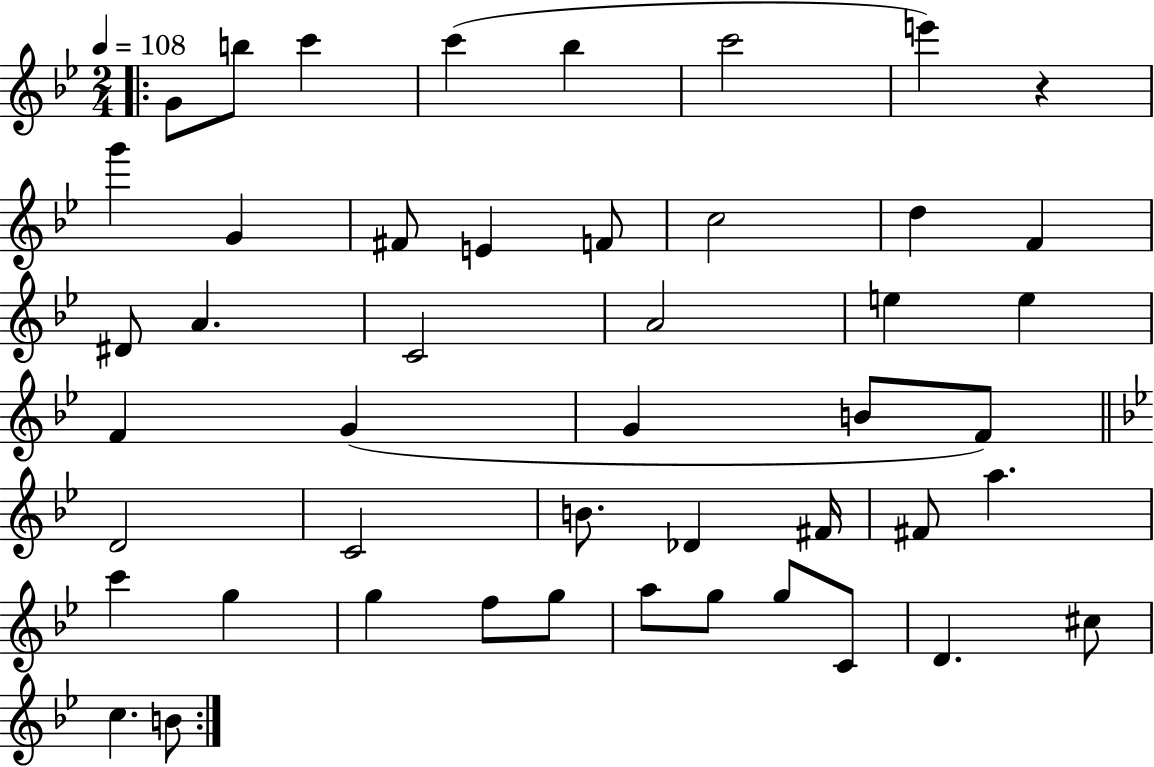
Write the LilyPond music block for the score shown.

{
  \clef treble
  \numericTimeSignature
  \time 2/4
  \key bes \major
  \tempo 4 = 108
  \repeat volta 2 { \bar ".|:" g'8 b''8 c'''4 | c'''4( bes''4 | c'''2 | e'''4) r4 | \break g'''4 g'4 | fis'8 e'4 f'8 | c''2 | d''4 f'4 | \break dis'8 a'4. | c'2 | a'2 | e''4 e''4 | \break f'4 g'4( | g'4 b'8 f'8) | \bar "||" \break \key bes \major d'2 | c'2 | b'8. des'4 fis'16 | fis'8 a''4. | \break c'''4 g''4 | g''4 f''8 g''8 | a''8 g''8 g''8 c'8 | d'4. cis''8 | \break c''4. b'8 | }
}